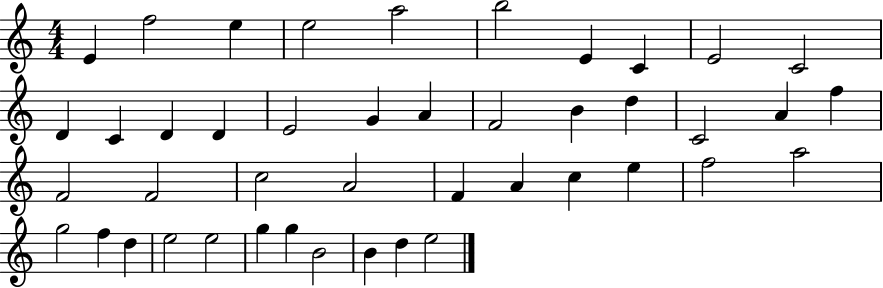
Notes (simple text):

E4/q F5/h E5/q E5/h A5/h B5/h E4/q C4/q E4/h C4/h D4/q C4/q D4/q D4/q E4/h G4/q A4/q F4/h B4/q D5/q C4/h A4/q F5/q F4/h F4/h C5/h A4/h F4/q A4/q C5/q E5/q F5/h A5/h G5/h F5/q D5/q E5/h E5/h G5/q G5/q B4/h B4/q D5/q E5/h